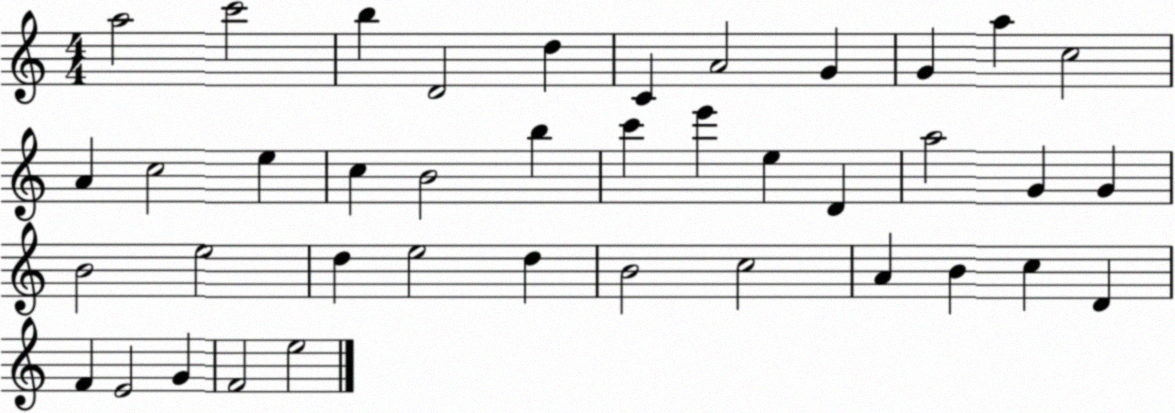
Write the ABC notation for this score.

X:1
T:
M:4/4
L:1/8
K:C
a4 c'4 | b2 D4 d2 | C2 A4 G2 | G2 a2 c4 |
A2 c4 e2 | c2 B4 b2 | c'2 e'2 e2 D2 | a4 G2 G2 |
B4 e4 | d2 e4 d2 | B4 c4 | A2 B2 c2 D2 |
F2 E4 G2 | F4 e4 |]